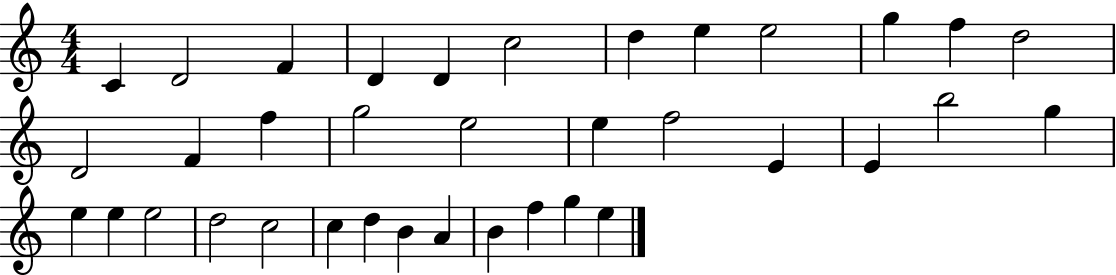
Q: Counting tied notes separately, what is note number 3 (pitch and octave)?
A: F4